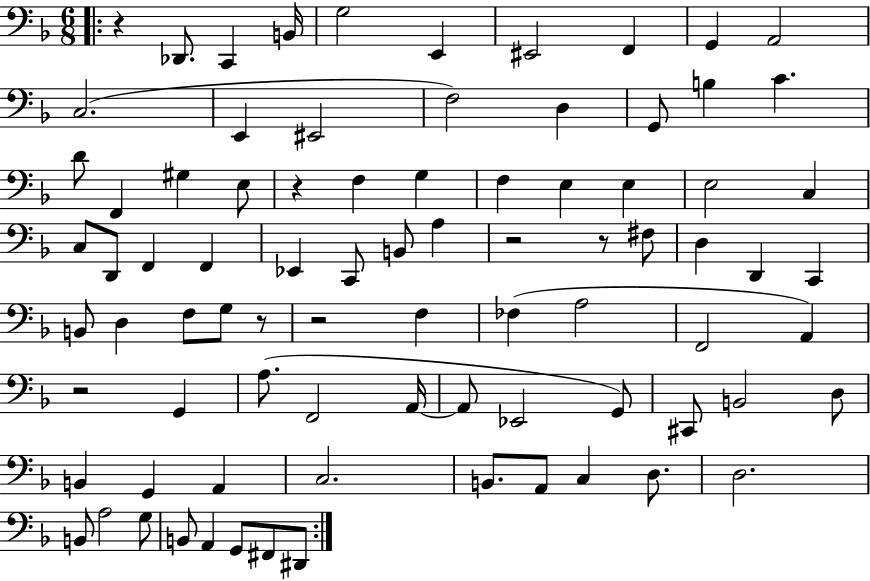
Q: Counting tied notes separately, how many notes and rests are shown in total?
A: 83